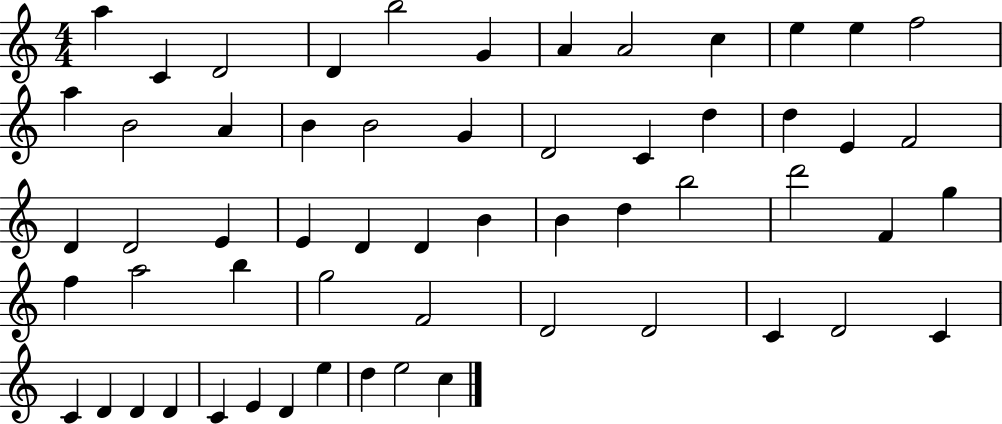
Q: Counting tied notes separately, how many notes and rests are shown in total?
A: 58